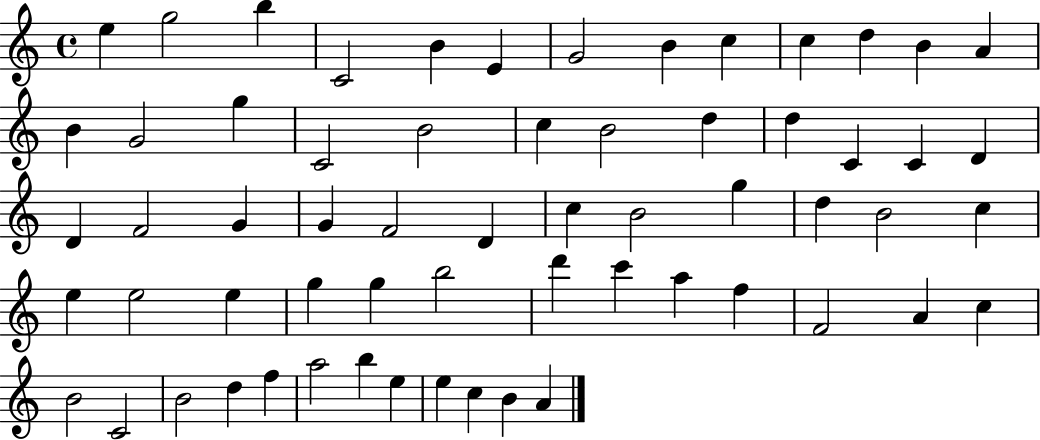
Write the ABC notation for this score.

X:1
T:
M:C
L:1/8
K:C
e2 g4 b2 | C4 B2 E2 | G4 B2 c2 | c2 d2 B2 A2 |
B2 G4 g2 | C4 B4 | c2 B4 d2 | d2 C2 C2 D2 |
D2 F4 G2 | G2 F4 D2 | c2 B4 g2 | d2 B4 c2 |
e2 e4 e2 | g2 g2 b4 | d'2 c'2 a2 f2 | F4 A2 c2 |
B4 C4 | B4 d2 f2 | a4 b2 e2 | e2 c2 B2 A2 |]